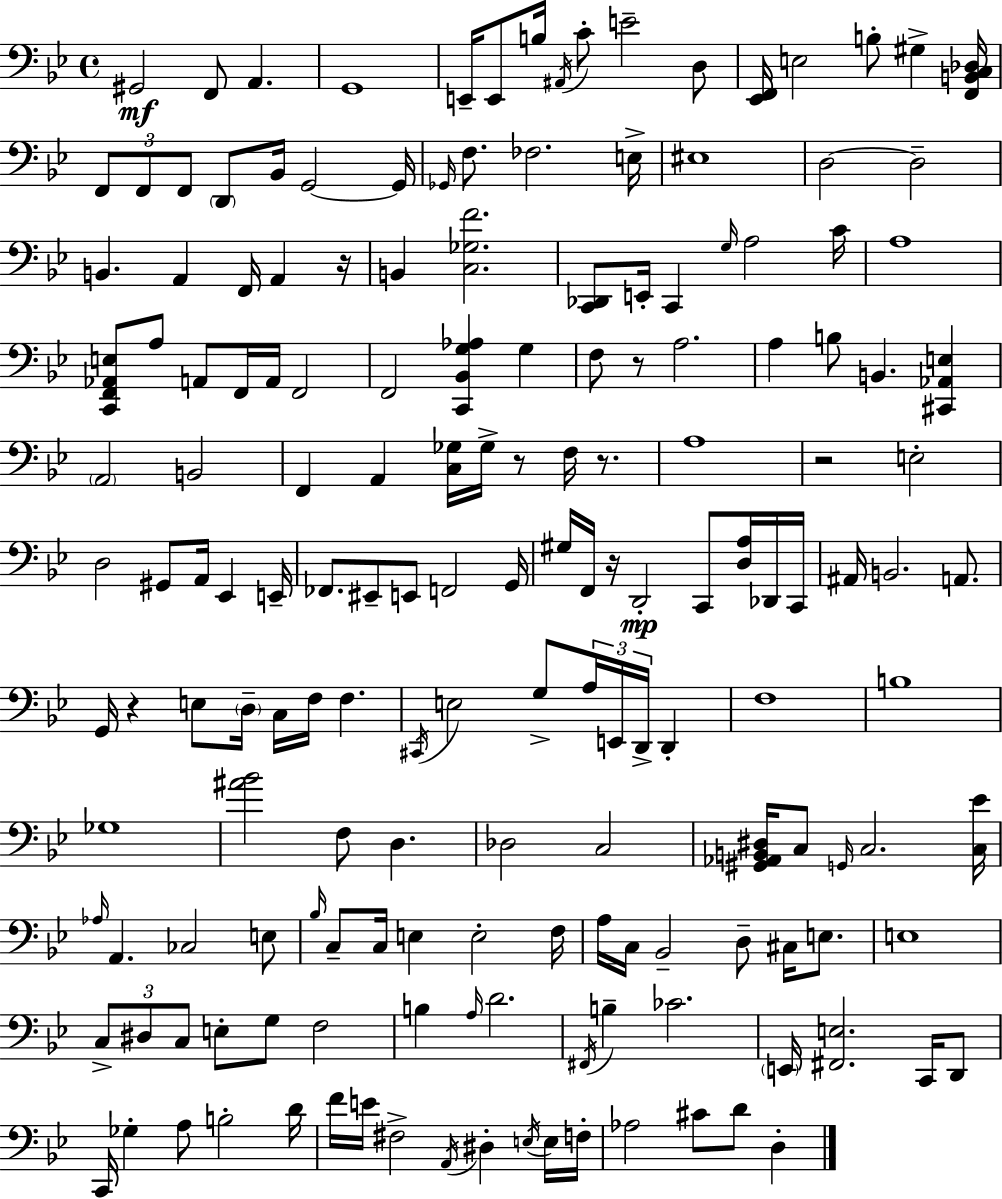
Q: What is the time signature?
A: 4/4